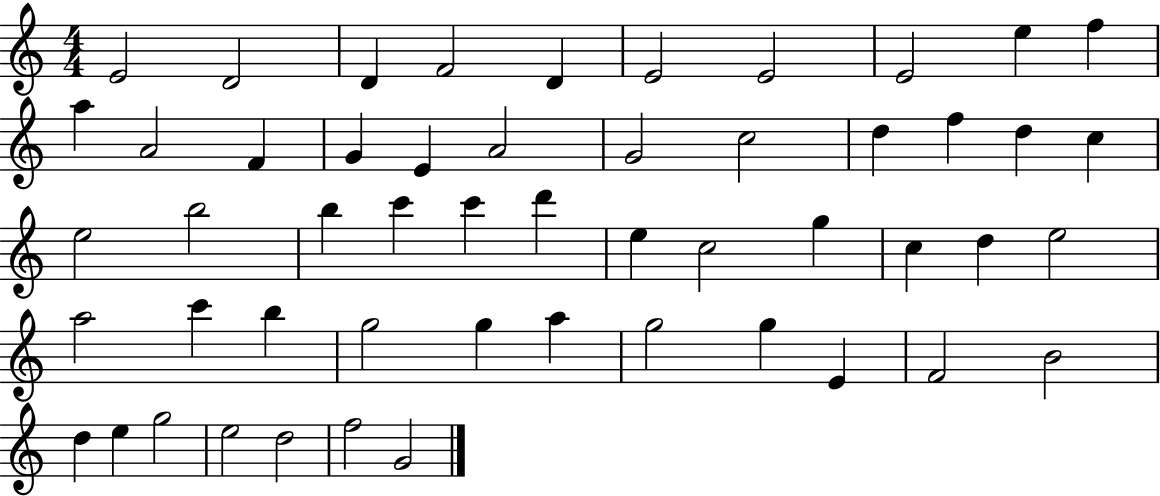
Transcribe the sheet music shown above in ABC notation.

X:1
T:
M:4/4
L:1/8
K:C
E4 D4 | D2 F4 D2 | E4 E4 | E4 e2 f2 |
a2 A4 F2 | G2 E2 A4 | G4 c4 | d2 f2 d2 c2 |
e4 b4 | b2 c'2 c'2 d'2 | e2 c4 g2 | c2 d2 e4 |
a4 c'2 b2 | g4 g2 a2 | g4 g2 E2 | F4 B4 |
d2 e2 g4 | e4 d4 | f4 G4 |]